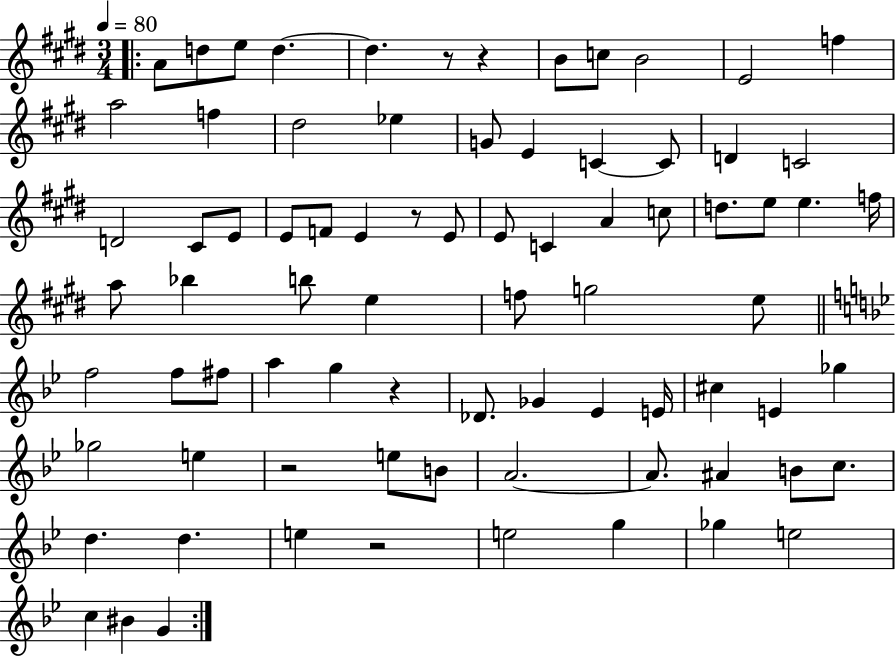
{
  \clef treble
  \numericTimeSignature
  \time 3/4
  \key e \major
  \tempo 4 = 80
  \repeat volta 2 { \bar ".|:" a'8 d''8 e''8 d''4.~ | d''4. r8 r4 | b'8 c''8 b'2 | e'2 f''4 | \break a''2 f''4 | dis''2 ees''4 | g'8 e'4 c'4~ c'8 | d'4 c'2 | \break d'2 cis'8 e'8 | e'8 f'8 e'4 r8 e'8 | e'8 c'4 a'4 c''8 | d''8. e''8 e''4. f''16 | \break a''8 bes''4 b''8 e''4 | f''8 g''2 e''8 | \bar "||" \break \key g \minor f''2 f''8 fis''8 | a''4 g''4 r4 | des'8. ges'4 ees'4 e'16 | cis''4 e'4 ges''4 | \break ges''2 e''4 | r2 e''8 b'8 | a'2.~ | a'8. ais'4 b'8 c''8. | \break d''4. d''4. | e''4 r2 | e''2 g''4 | ges''4 e''2 | \break c''4 bis'4 g'4 | }
}